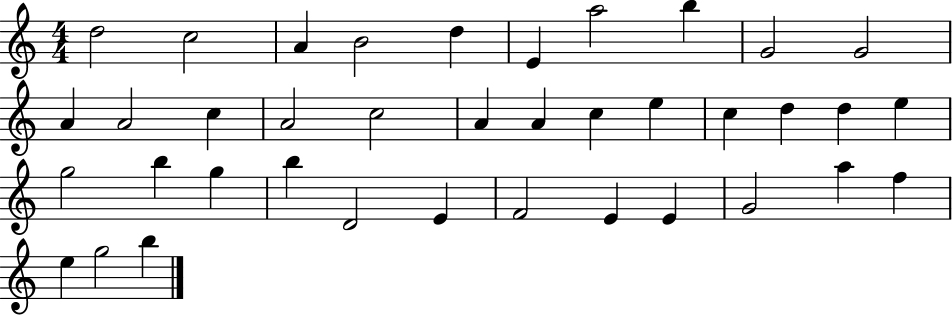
D5/h C5/h A4/q B4/h D5/q E4/q A5/h B5/q G4/h G4/h A4/q A4/h C5/q A4/h C5/h A4/q A4/q C5/q E5/q C5/q D5/q D5/q E5/q G5/h B5/q G5/q B5/q D4/h E4/q F4/h E4/q E4/q G4/h A5/q F5/q E5/q G5/h B5/q